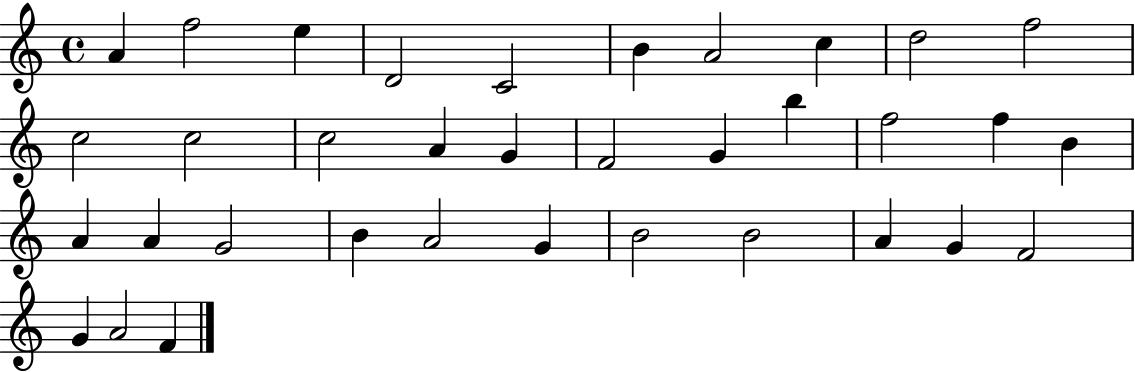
A4/q F5/h E5/q D4/h C4/h B4/q A4/h C5/q D5/h F5/h C5/h C5/h C5/h A4/q G4/q F4/h G4/q B5/q F5/h F5/q B4/q A4/q A4/q G4/h B4/q A4/h G4/q B4/h B4/h A4/q G4/q F4/h G4/q A4/h F4/q